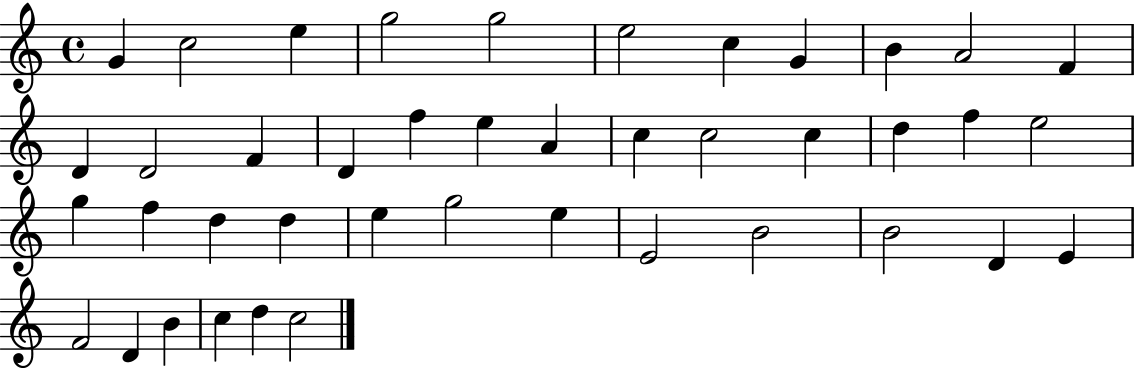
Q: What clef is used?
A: treble